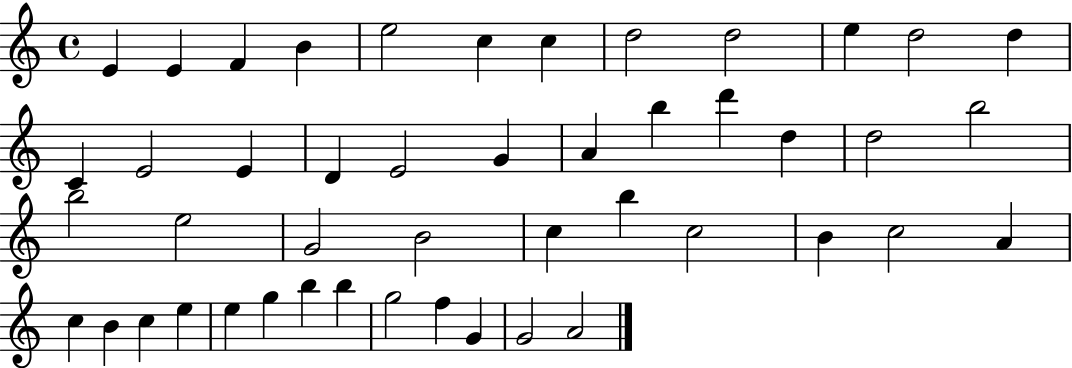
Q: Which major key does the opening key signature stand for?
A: C major